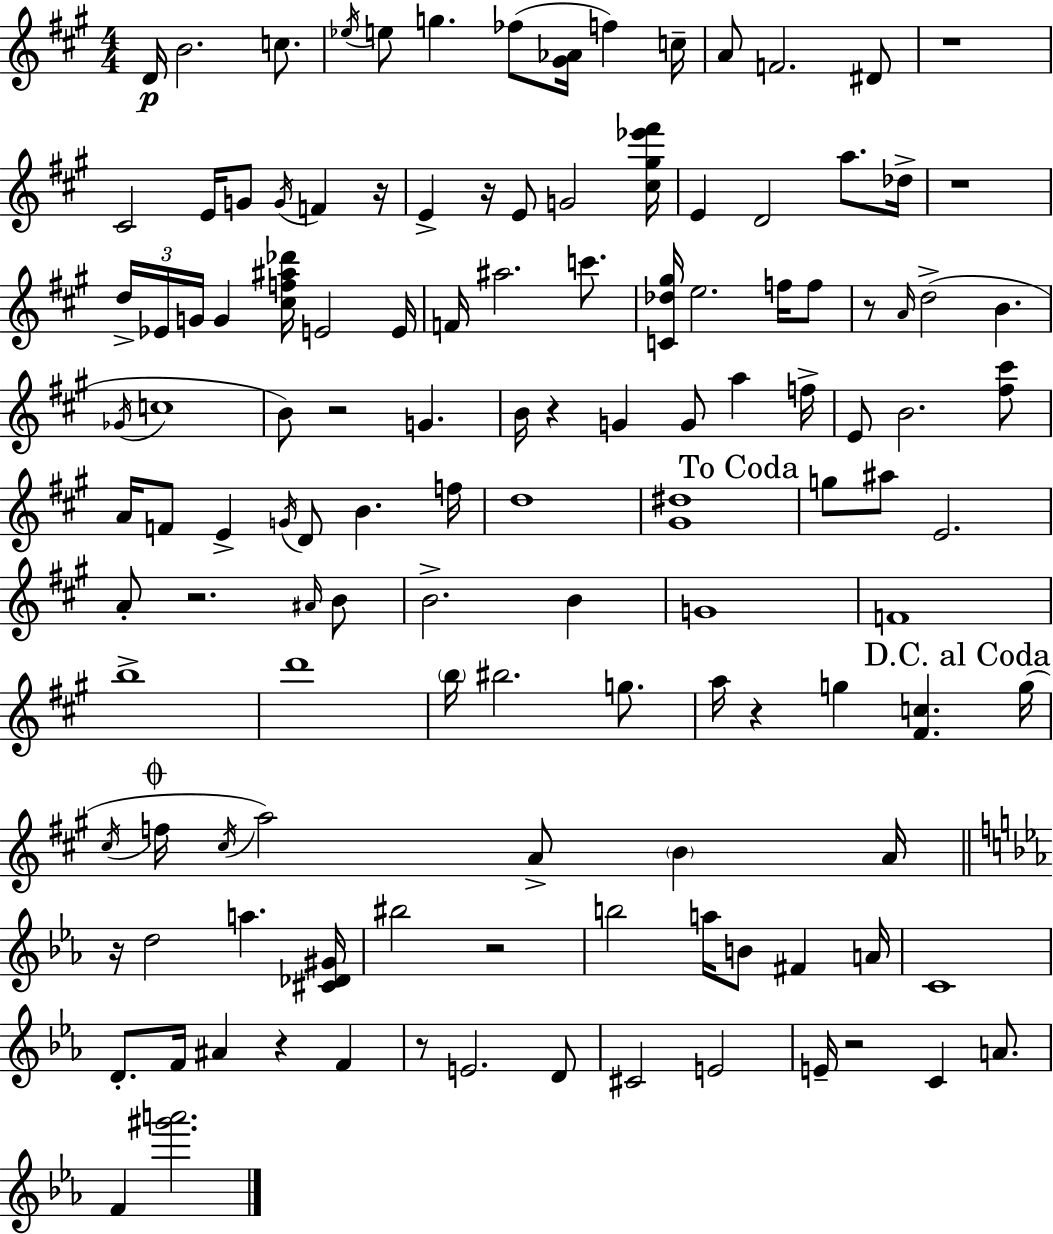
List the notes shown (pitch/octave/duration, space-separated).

D4/s B4/h. C5/e. {Eb5/s} E5/e G5/q. Fb5/e [G#4,Ab4]/s F5/q C5/s A4/e F4/h. D#4/e R/w C#4/h E4/s G4/e {G4/s} F4/q R/s E4/q R/s E4/e G4/h [C#5,G#5,Eb6,F#6]/s E4/q D4/h A5/e. Db5/s R/w 3(D5/s Eb4/s G4/s) G4/q [C#5,F5,A#5,Db6]/s E4/h E4/s F4/s A#5/h. C6/e. [C4,Db5,G#5]/s E5/h. F5/s F5/e R/e {A4/s} D5/h B4/q. {Gb4/s} C5/w B4/e R/h G4/q. B4/s R/q G4/q G4/e A5/q F5/s E4/e B4/h. [F#5,C#6]/e A4/s F4/e E4/q {G4/s} D4/e B4/q. F5/s D5/w [G#4,D#5]/w G5/e A#5/e E4/h. A4/e R/h. {A#4/s} B4/e B4/h. B4/q G4/w F4/w B5/w D6/w B5/s B#5/h. G5/e. A5/s R/q G5/q [F#4,C5]/q. G5/s {C#5/s} F5/s {C#5/s} A5/h A4/e B4/q A4/s R/s D5/h A5/q. [C#4,Db4,G#4]/s B#5/h R/h B5/h A5/s B4/e F#4/q A4/s C4/w D4/e. F4/s A#4/q R/q F4/q R/e E4/h. D4/e C#4/h E4/h E4/s R/h C4/q A4/e. F4/q [G#6,A6]/h.